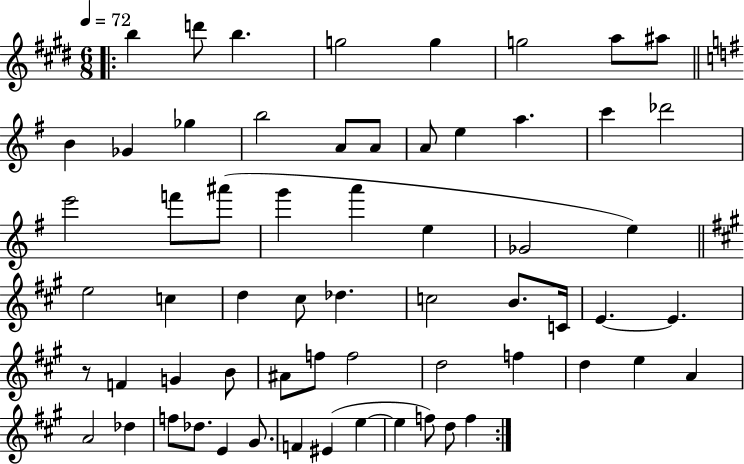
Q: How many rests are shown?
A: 1